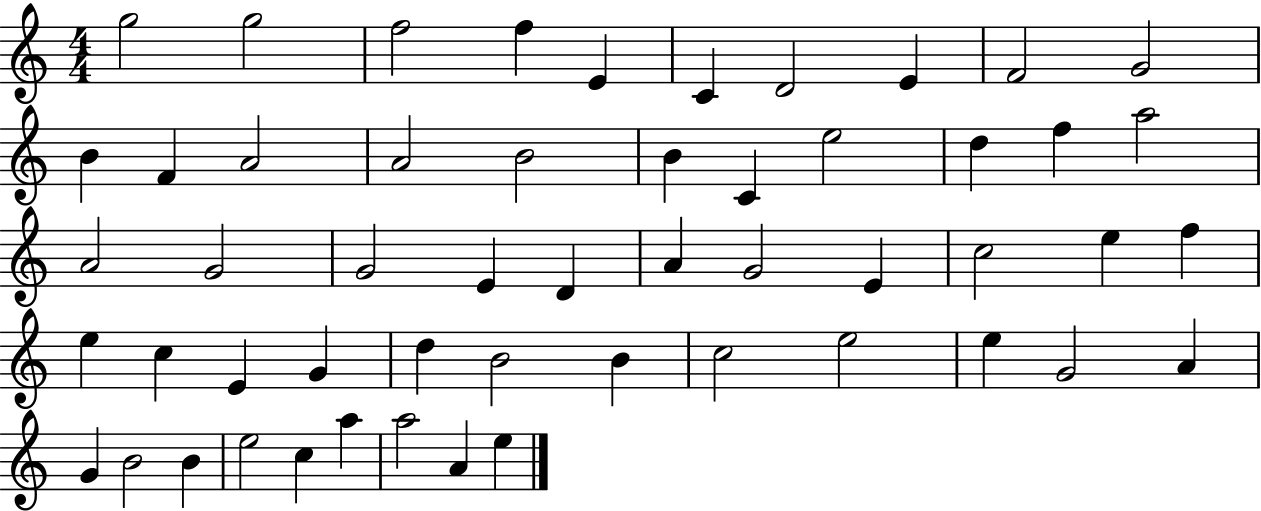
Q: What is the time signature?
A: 4/4